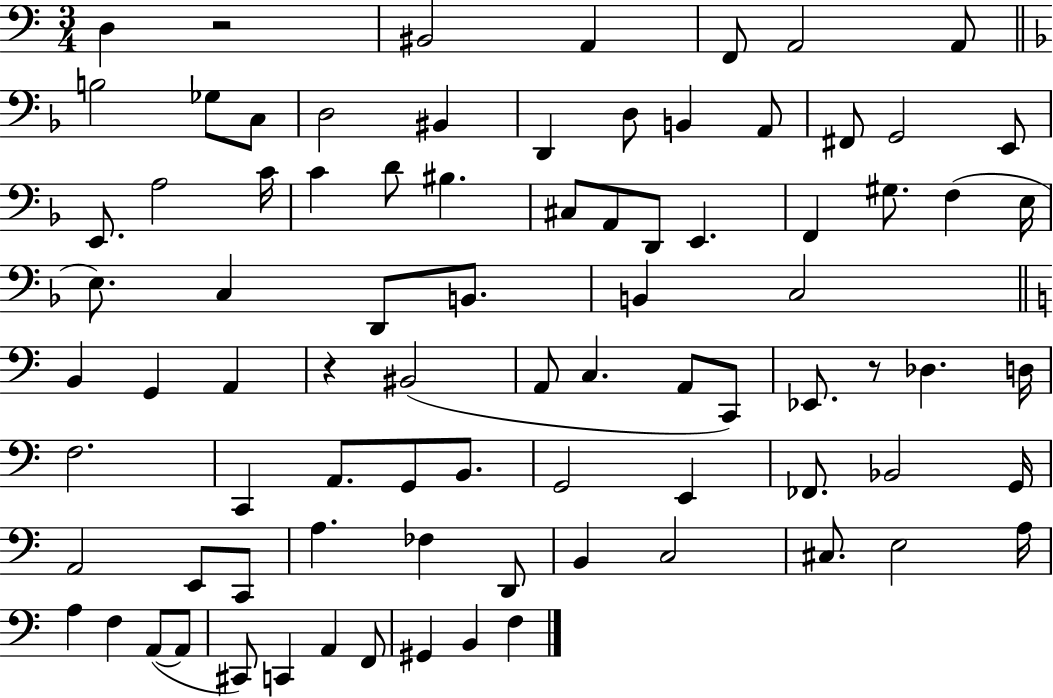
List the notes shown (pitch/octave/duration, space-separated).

D3/q R/h B#2/h A2/q F2/e A2/h A2/e B3/h Gb3/e C3/e D3/h B#2/q D2/q D3/e B2/q A2/e F#2/e G2/h E2/e E2/e. A3/h C4/s C4/q D4/e B#3/q. C#3/e A2/e D2/e E2/q. F2/q G#3/e. F3/q E3/s E3/e. C3/q D2/e B2/e. B2/q C3/h B2/q G2/q A2/q R/q B#2/h A2/e C3/q. A2/e C2/e Eb2/e. R/e Db3/q. D3/s F3/h. C2/q A2/e. G2/e B2/e. G2/h E2/q Fb2/e. Bb2/h G2/s A2/h E2/e C2/e A3/q. Fb3/q D2/e B2/q C3/h C#3/e. E3/h A3/s A3/q F3/q A2/e A2/e C#2/e C2/q A2/q F2/e G#2/q B2/q F3/q